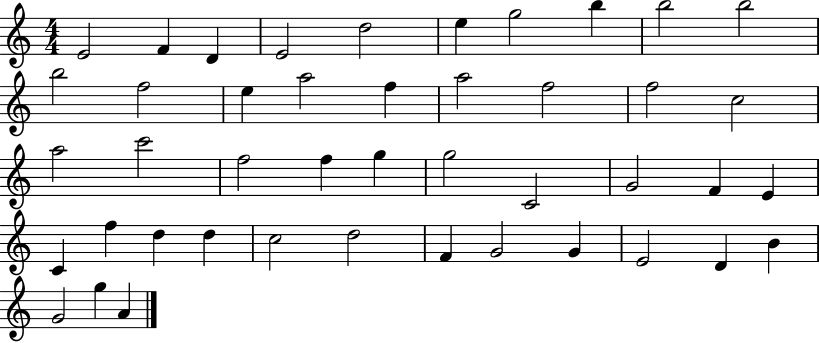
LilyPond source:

{
  \clef treble
  \numericTimeSignature
  \time 4/4
  \key c \major
  e'2 f'4 d'4 | e'2 d''2 | e''4 g''2 b''4 | b''2 b''2 | \break b''2 f''2 | e''4 a''2 f''4 | a''2 f''2 | f''2 c''2 | \break a''2 c'''2 | f''2 f''4 g''4 | g''2 c'2 | g'2 f'4 e'4 | \break c'4 f''4 d''4 d''4 | c''2 d''2 | f'4 g'2 g'4 | e'2 d'4 b'4 | \break g'2 g''4 a'4 | \bar "|."
}